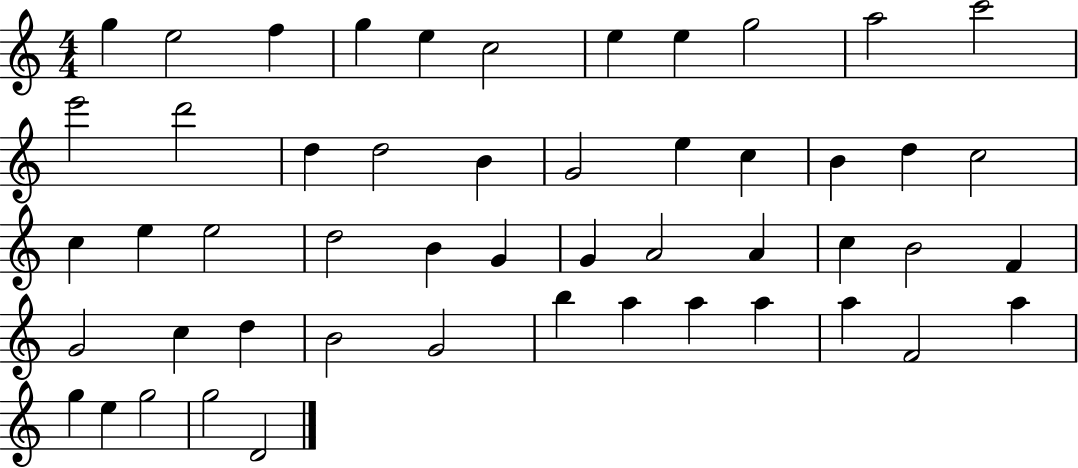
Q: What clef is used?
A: treble